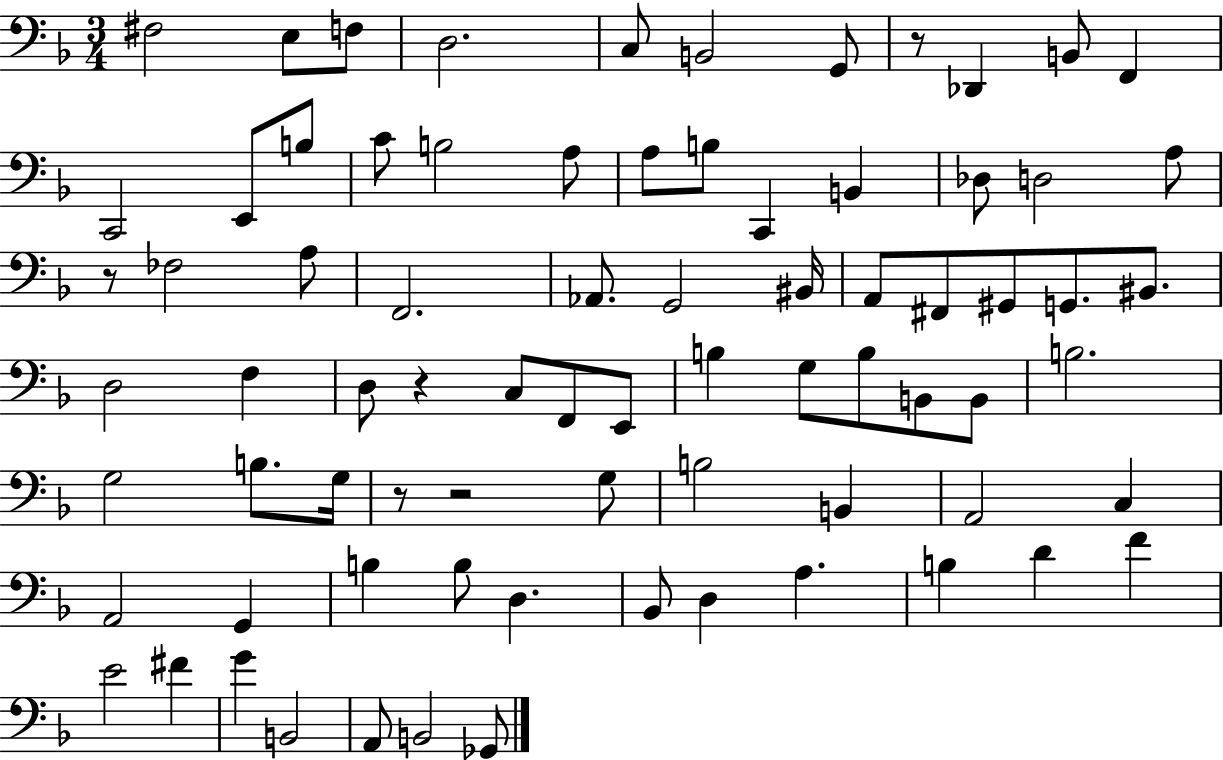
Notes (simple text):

F#3/h E3/e F3/e D3/h. C3/e B2/h G2/e R/e Db2/q B2/e F2/q C2/h E2/e B3/e C4/e B3/h A3/e A3/e B3/e C2/q B2/q Db3/e D3/h A3/e R/e Fb3/h A3/e F2/h. Ab2/e. G2/h B#2/s A2/e F#2/e G#2/e G2/e. B#2/e. D3/h F3/q D3/e R/q C3/e F2/e E2/e B3/q G3/e B3/e B2/e B2/e B3/h. G3/h B3/e. G3/s R/e R/h G3/e B3/h B2/q A2/h C3/q A2/h G2/q B3/q B3/e D3/q. Bb2/e D3/q A3/q. B3/q D4/q F4/q E4/h F#4/q G4/q B2/h A2/e B2/h Gb2/e